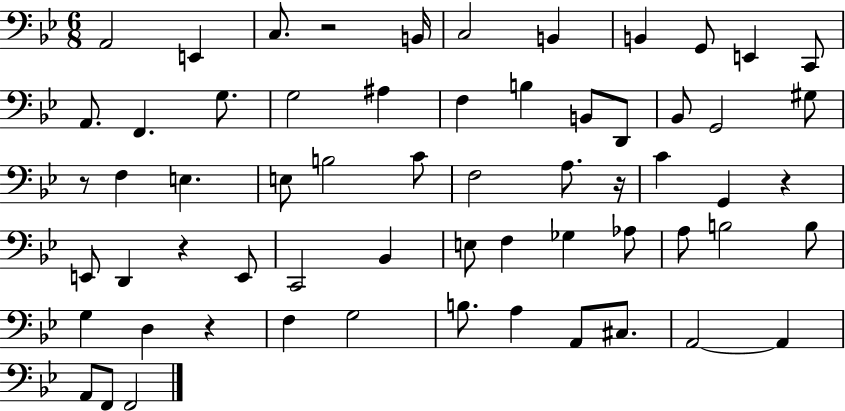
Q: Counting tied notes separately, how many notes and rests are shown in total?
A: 62